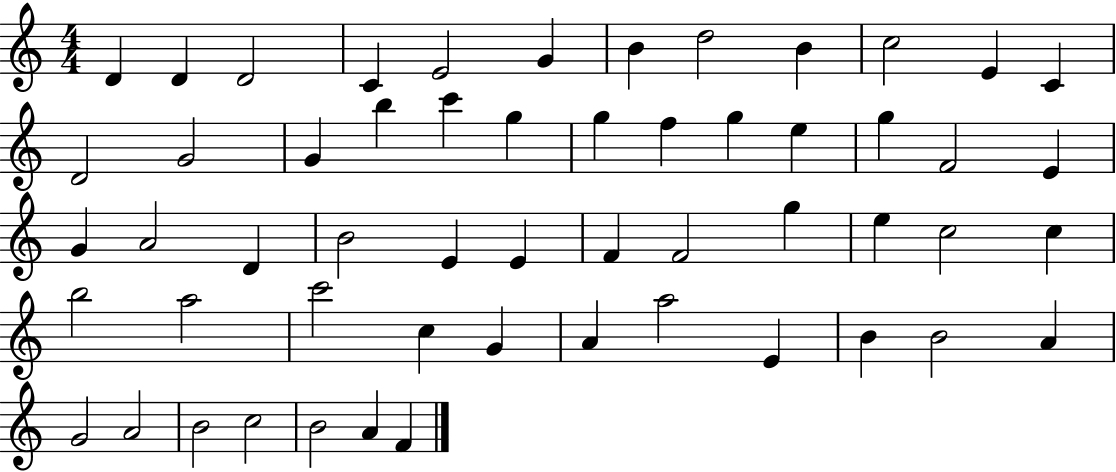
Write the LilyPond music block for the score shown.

{
  \clef treble
  \numericTimeSignature
  \time 4/4
  \key c \major
  d'4 d'4 d'2 | c'4 e'2 g'4 | b'4 d''2 b'4 | c''2 e'4 c'4 | \break d'2 g'2 | g'4 b''4 c'''4 g''4 | g''4 f''4 g''4 e''4 | g''4 f'2 e'4 | \break g'4 a'2 d'4 | b'2 e'4 e'4 | f'4 f'2 g''4 | e''4 c''2 c''4 | \break b''2 a''2 | c'''2 c''4 g'4 | a'4 a''2 e'4 | b'4 b'2 a'4 | \break g'2 a'2 | b'2 c''2 | b'2 a'4 f'4 | \bar "|."
}